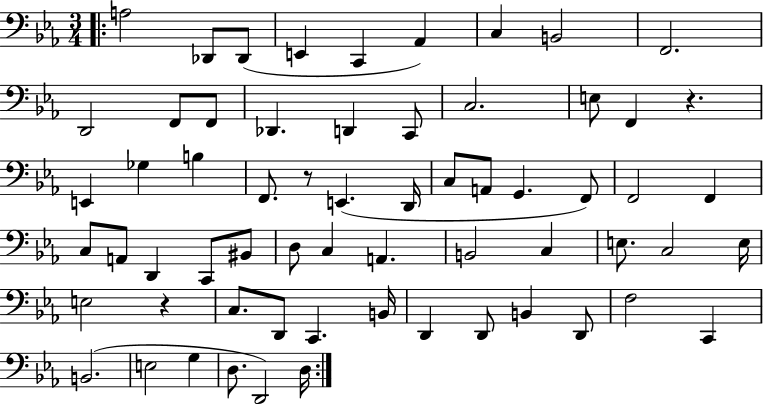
A3/h Db2/e Db2/e E2/q C2/q Ab2/q C3/q B2/h F2/h. D2/h F2/e F2/e Db2/q. D2/q C2/e C3/h. E3/e F2/q R/q. E2/q Gb3/q B3/q F2/e. R/e E2/q. D2/s C3/e A2/e G2/q. F2/e F2/h F2/q C3/e A2/e D2/q C2/e B#2/e D3/e C3/q A2/q. B2/h C3/q E3/e. C3/h E3/s E3/h R/q C3/e. D2/e C2/q. B2/s D2/q D2/e B2/q D2/e F3/h C2/q B2/h. E3/h G3/q D3/e. D2/h D3/s